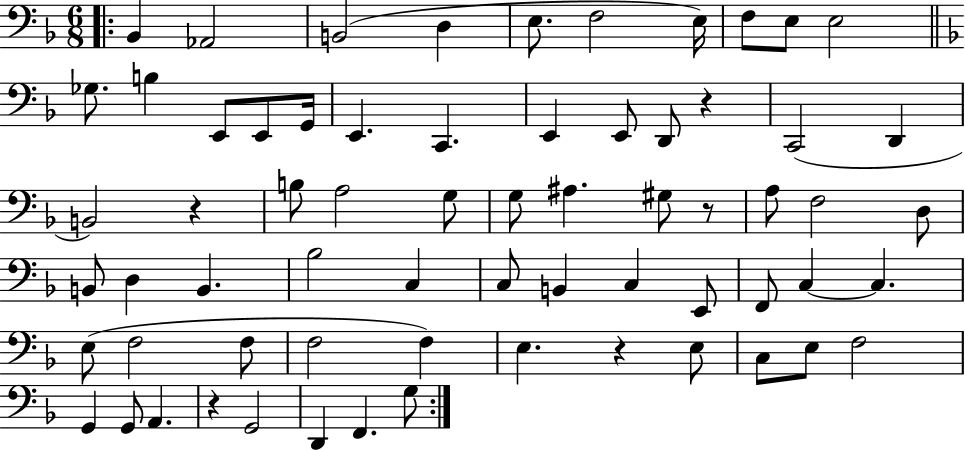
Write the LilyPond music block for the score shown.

{
  \clef bass
  \numericTimeSignature
  \time 6/8
  \key f \major
  \repeat volta 2 { \bar ".|:" bes,4 aes,2 | b,2( d4 | e8. f2 e16) | f8 e8 e2 | \break \bar "||" \break \key f \major ges8. b4 e,8 e,8 g,16 | e,4. c,4. | e,4 e,8 d,8 r4 | c,2( d,4 | \break b,2) r4 | b8 a2 g8 | g8 ais4. gis8 r8 | a8 f2 d8 | \break b,8 d4 b,4. | bes2 c4 | c8 b,4 c4 e,8 | f,8 c4~ c4. | \break e8( f2 f8 | f2 f4) | e4. r4 e8 | c8 e8 f2 | \break g,4 g,8 a,4. | r4 g,2 | d,4 f,4. g8 | }
}